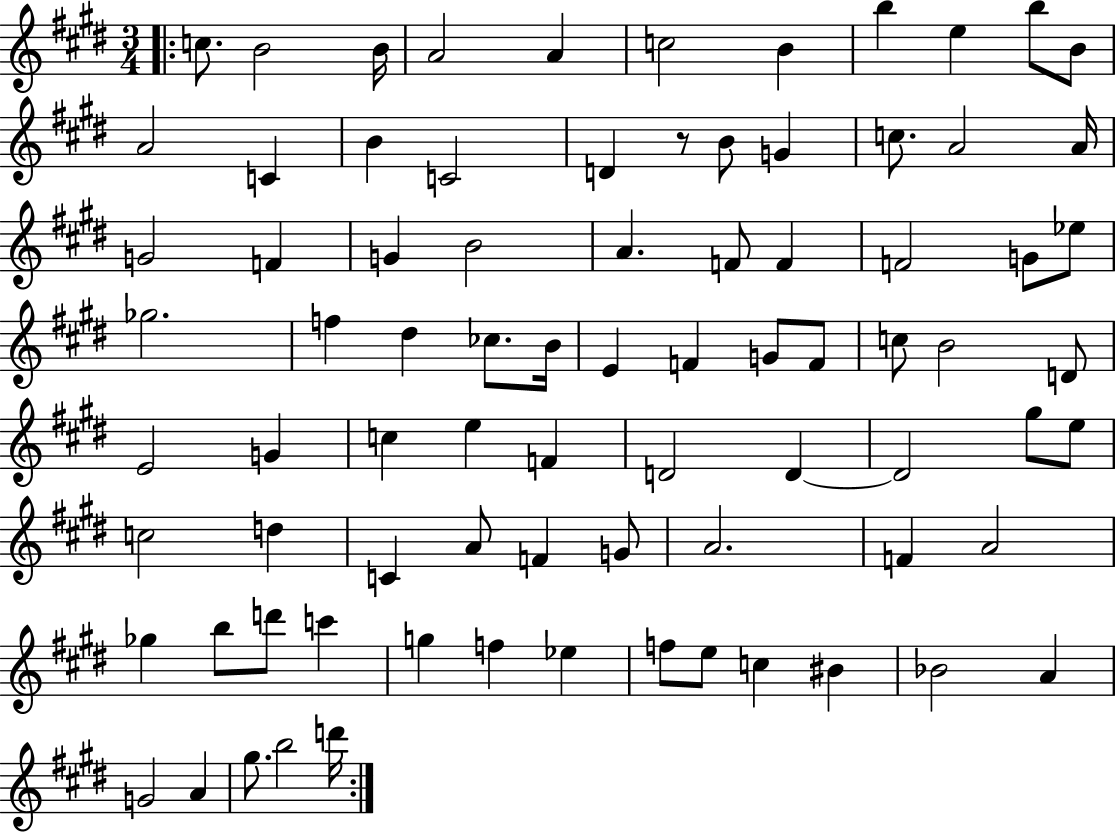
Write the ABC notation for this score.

X:1
T:
M:3/4
L:1/8
K:E
|: =c3/2 B4 B/2 | A4 A2 | =c4 B2 | b2 e2 b B |
A4 =C2 | B2 =C4 | =D2 z B =G2 | =c3/2 A4 A/2 |
=G4 =F2 | =G2 B4 | A3 =F =F2 | =F4 =G _e |
_g6 | =f2 d2 _c3/2 B/2 | E2 =F2 =G =F | =c B4 =D |
E4 =G2 | =c2 e2 =F2 | =D4 =D2- | =D4 g e |
=c4 =d2 | =C2 A =F2 =G | A6 | =F2 A4 |
_g2 b =d' =c'2 | =g2 =f2 _e2 | =f e =c2 ^B2 | _B4 A2 |
=G4 A2 | g3/2 b4 =d'/2 :|